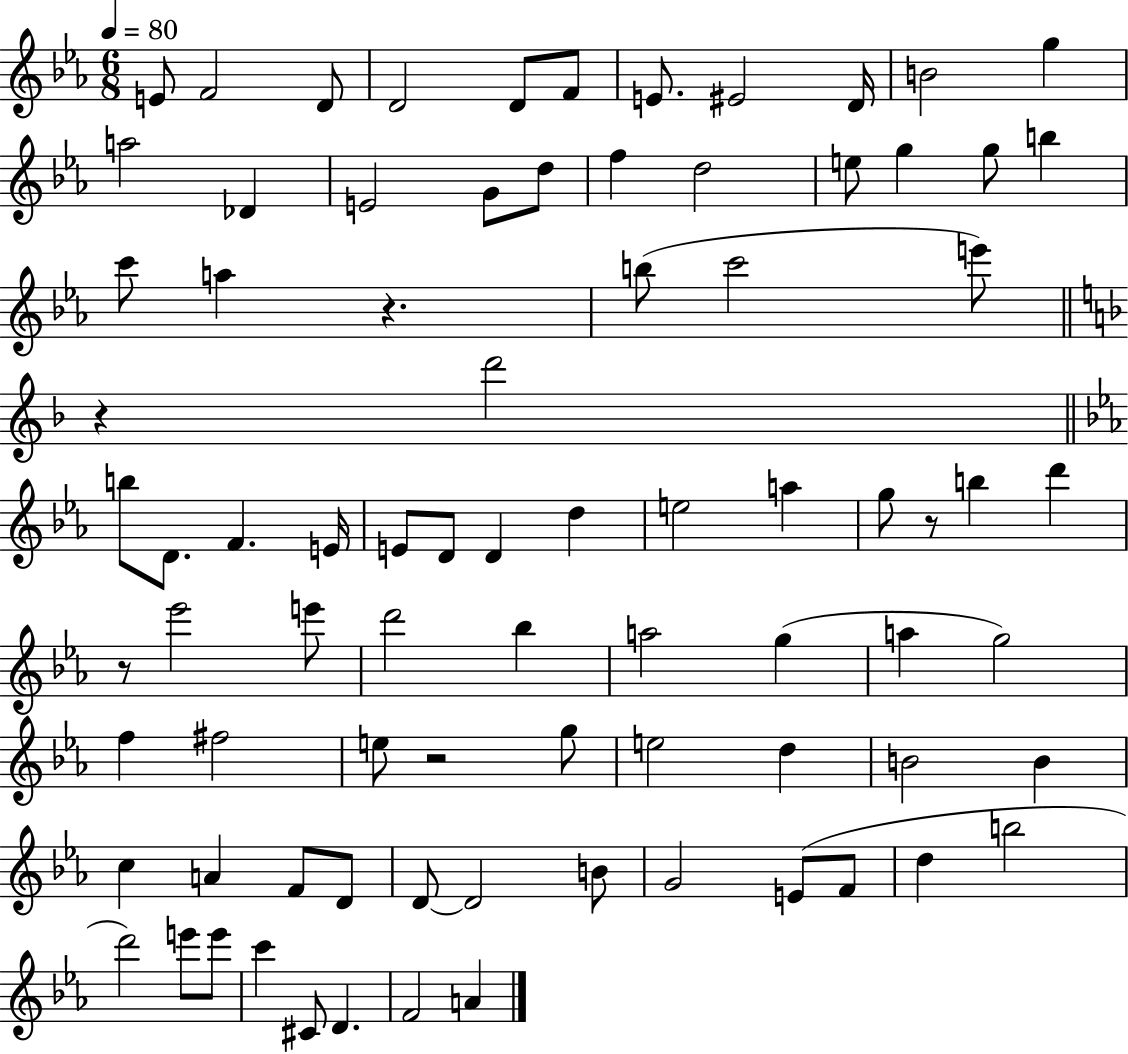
{
  \clef treble
  \numericTimeSignature
  \time 6/8
  \key ees \major
  \tempo 4 = 80
  e'8 f'2 d'8 | d'2 d'8 f'8 | e'8. eis'2 d'16 | b'2 g''4 | \break a''2 des'4 | e'2 g'8 d''8 | f''4 d''2 | e''8 g''4 g''8 b''4 | \break c'''8 a''4 r4. | b''8( c'''2 e'''8) | \bar "||" \break \key f \major r4 d'''2 | \bar "||" \break \key ees \major b''8 d'8. f'4. e'16 | e'8 d'8 d'4 d''4 | e''2 a''4 | g''8 r8 b''4 d'''4 | \break r8 ees'''2 e'''8 | d'''2 bes''4 | a''2 g''4( | a''4 g''2) | \break f''4 fis''2 | e''8 r2 g''8 | e''2 d''4 | b'2 b'4 | \break c''4 a'4 f'8 d'8 | d'8~ d'2 b'8 | g'2 e'8( f'8 | d''4 b''2 | \break d'''2) e'''8 e'''8 | c'''4 cis'8 d'4. | f'2 a'4 | \bar "|."
}